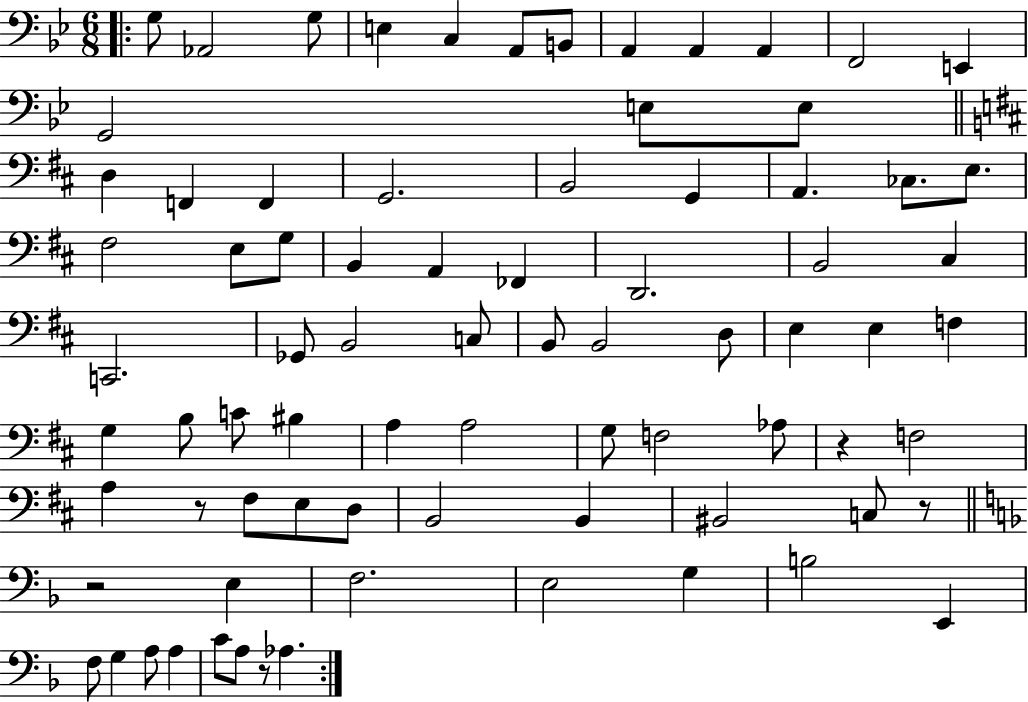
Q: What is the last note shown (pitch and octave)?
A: Ab3